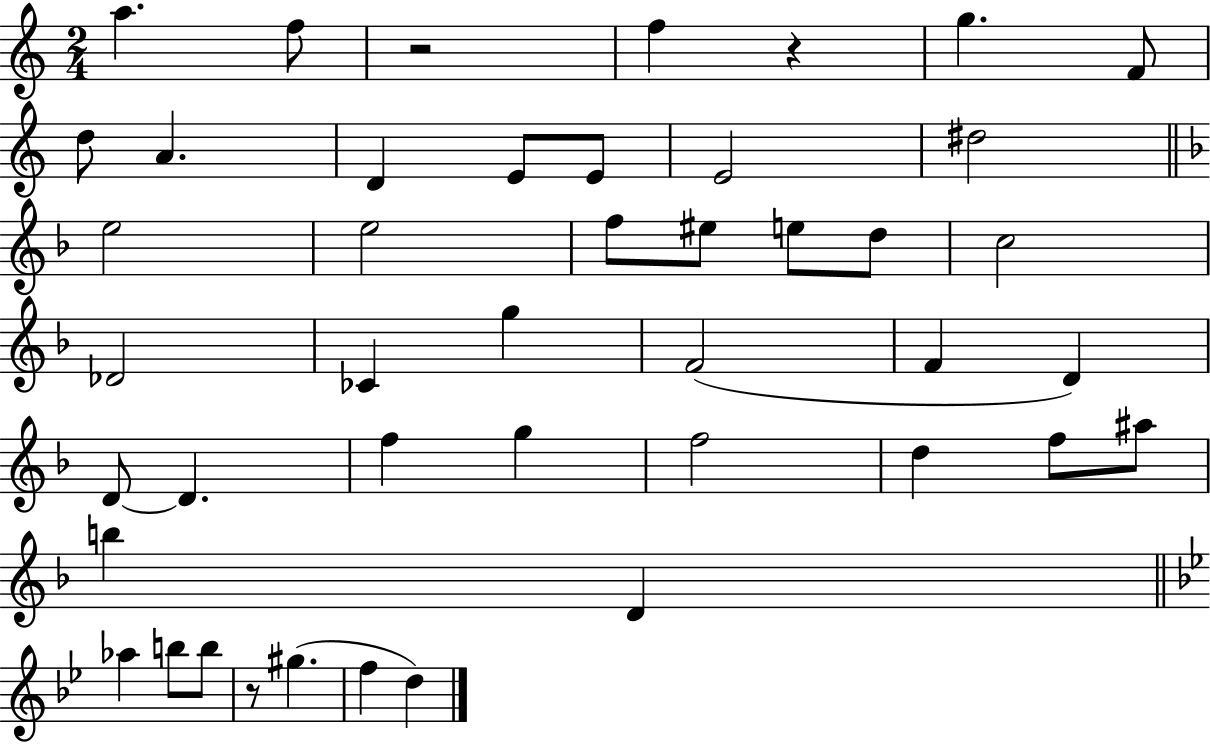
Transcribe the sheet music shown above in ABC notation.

X:1
T:
M:2/4
L:1/8
K:C
a3 f | z4 | f2 z2 | g3 F |
d A3 | D2 E E | E4 | ^d4 ||
K:Dm
e4 | e4 | f ^e =e d | c4 |
_D4 | _C2 g2 | (F4 | F2 D2) |
D- D3 | f2 g2 | f4 | d2 f ^a |
=b2 D2 ||
K:Bb
_a2 =b =b | z (^g3 | f2 d2) |]